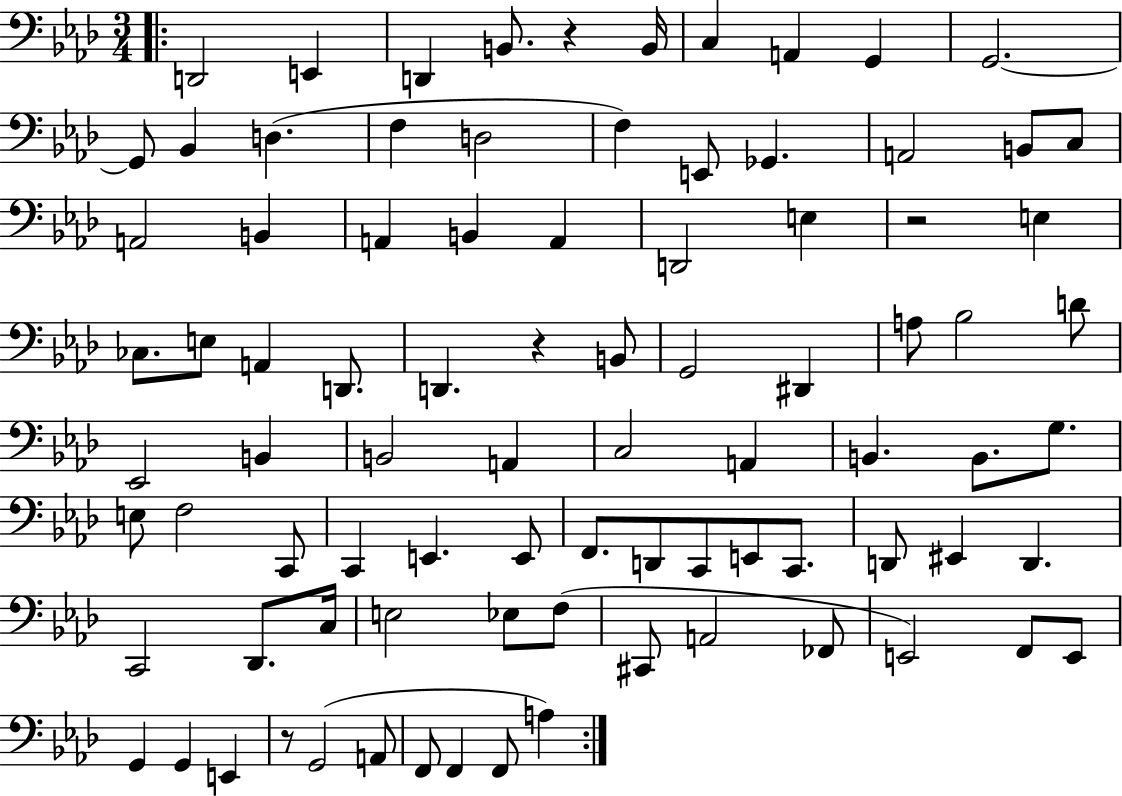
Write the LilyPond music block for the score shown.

{
  \clef bass
  \numericTimeSignature
  \time 3/4
  \key aes \major
  \repeat volta 2 { \bar ".|:" d,2 e,4 | d,4 b,8. r4 b,16 | c4 a,4 g,4 | g,2.~ | \break g,8 bes,4 d4.( | f4 d2 | f4) e,8 ges,4. | a,2 b,8 c8 | \break a,2 b,4 | a,4 b,4 a,4 | d,2 e4 | r2 e4 | \break ces8. e8 a,4 d,8. | d,4. r4 b,8 | g,2 dis,4 | a8 bes2 d'8 | \break ees,2 b,4 | b,2 a,4 | c2 a,4 | b,4. b,8. g8. | \break e8 f2 c,8 | c,4 e,4. e,8 | f,8. d,8 c,8 e,8 c,8. | d,8 eis,4 d,4. | \break c,2 des,8. c16 | e2 ees8 f8( | cis,8 a,2 fes,8 | e,2) f,8 e,8 | \break g,4 g,4 e,4 | r8 g,2( a,8 | f,8 f,4 f,8 a4) | }
}